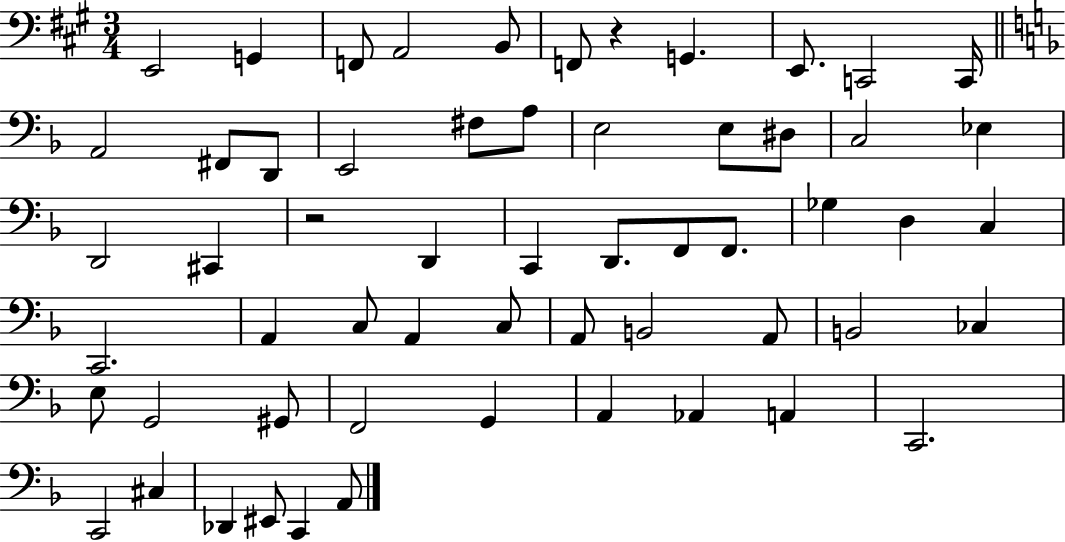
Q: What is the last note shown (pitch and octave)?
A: A2